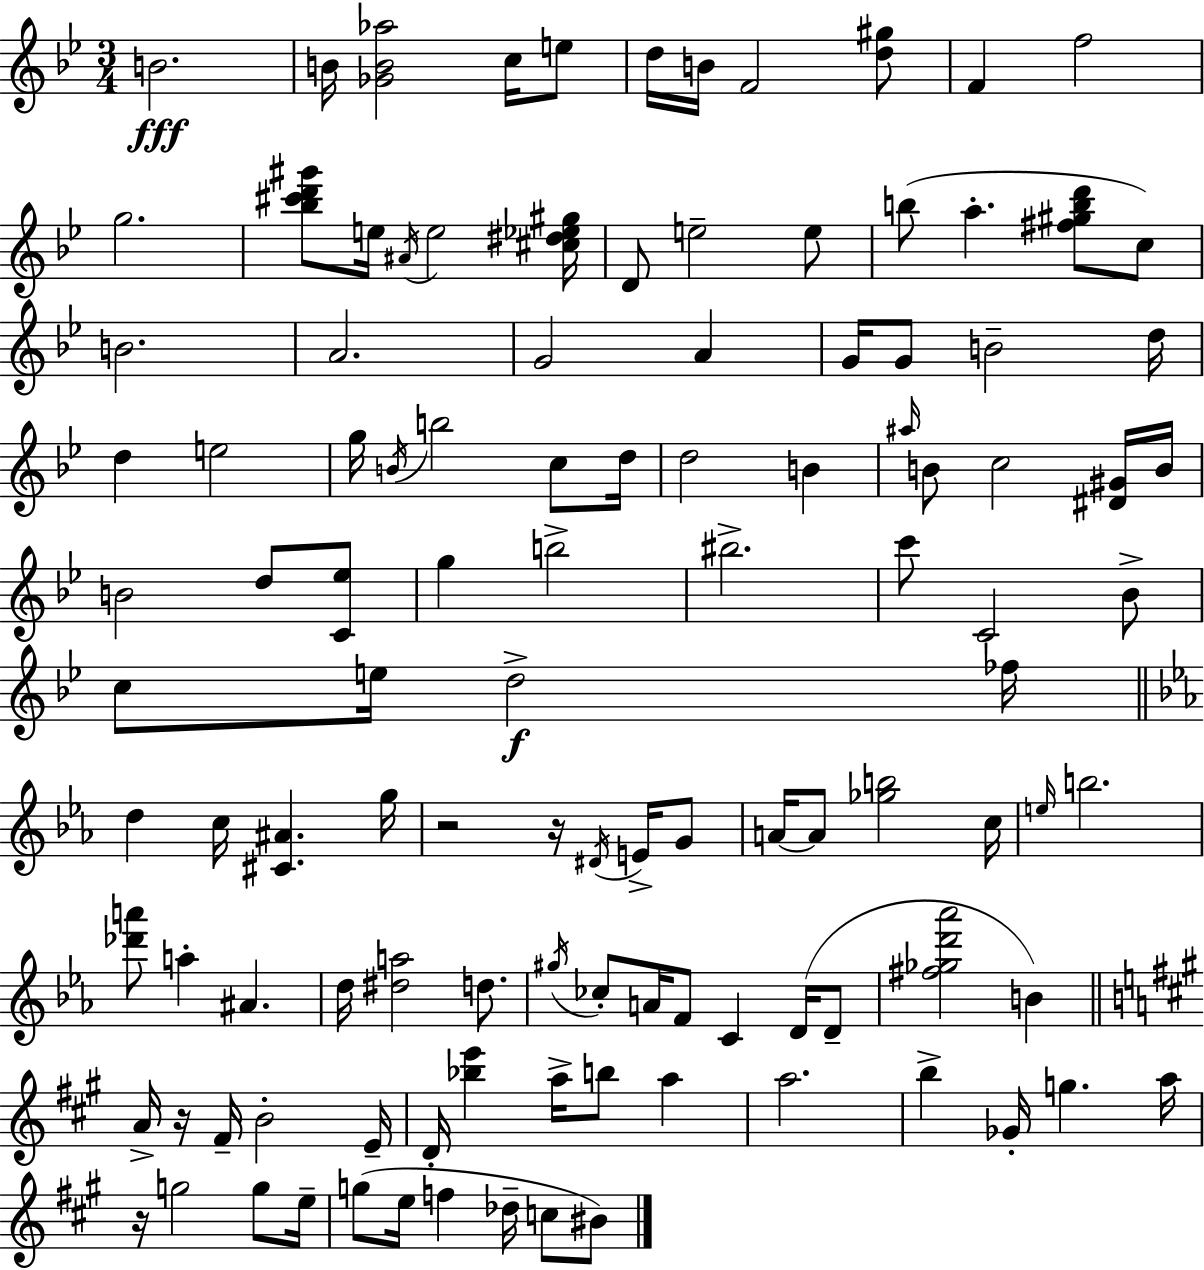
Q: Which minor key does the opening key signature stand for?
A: G minor